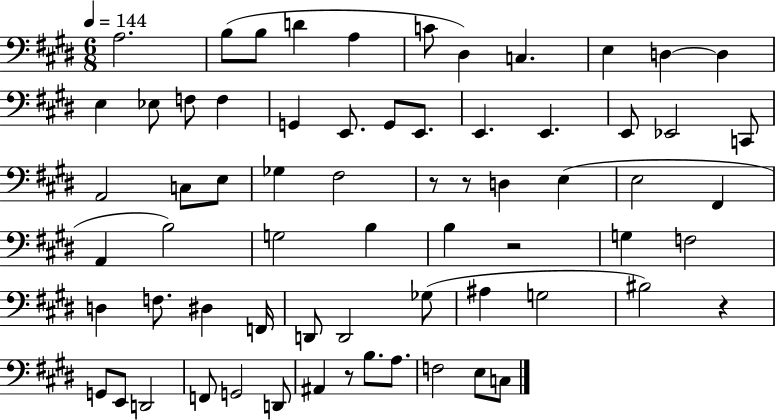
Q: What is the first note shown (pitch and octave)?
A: A3